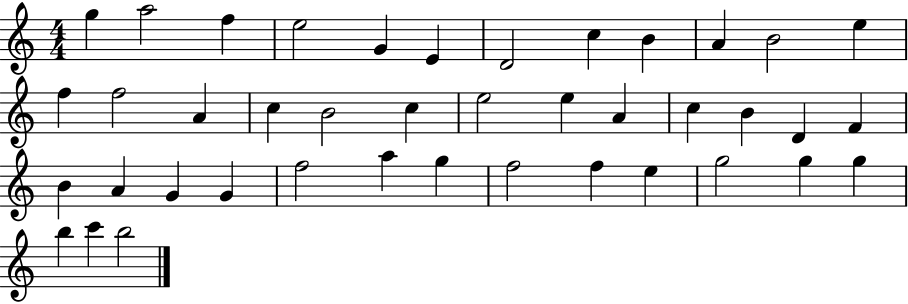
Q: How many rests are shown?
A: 0